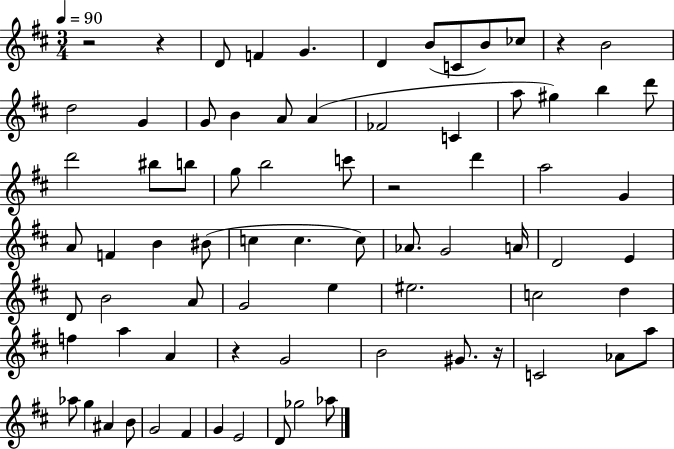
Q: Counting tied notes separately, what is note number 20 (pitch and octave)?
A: B5